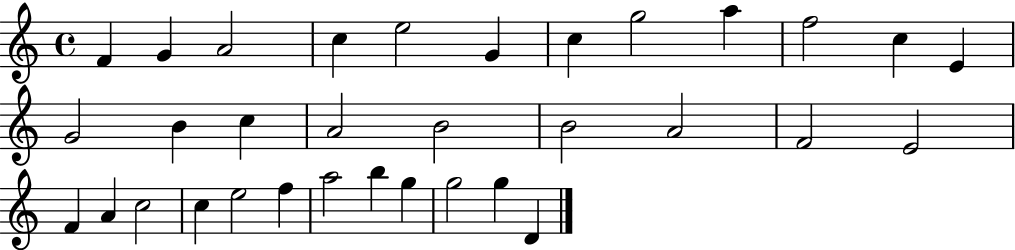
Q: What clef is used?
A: treble